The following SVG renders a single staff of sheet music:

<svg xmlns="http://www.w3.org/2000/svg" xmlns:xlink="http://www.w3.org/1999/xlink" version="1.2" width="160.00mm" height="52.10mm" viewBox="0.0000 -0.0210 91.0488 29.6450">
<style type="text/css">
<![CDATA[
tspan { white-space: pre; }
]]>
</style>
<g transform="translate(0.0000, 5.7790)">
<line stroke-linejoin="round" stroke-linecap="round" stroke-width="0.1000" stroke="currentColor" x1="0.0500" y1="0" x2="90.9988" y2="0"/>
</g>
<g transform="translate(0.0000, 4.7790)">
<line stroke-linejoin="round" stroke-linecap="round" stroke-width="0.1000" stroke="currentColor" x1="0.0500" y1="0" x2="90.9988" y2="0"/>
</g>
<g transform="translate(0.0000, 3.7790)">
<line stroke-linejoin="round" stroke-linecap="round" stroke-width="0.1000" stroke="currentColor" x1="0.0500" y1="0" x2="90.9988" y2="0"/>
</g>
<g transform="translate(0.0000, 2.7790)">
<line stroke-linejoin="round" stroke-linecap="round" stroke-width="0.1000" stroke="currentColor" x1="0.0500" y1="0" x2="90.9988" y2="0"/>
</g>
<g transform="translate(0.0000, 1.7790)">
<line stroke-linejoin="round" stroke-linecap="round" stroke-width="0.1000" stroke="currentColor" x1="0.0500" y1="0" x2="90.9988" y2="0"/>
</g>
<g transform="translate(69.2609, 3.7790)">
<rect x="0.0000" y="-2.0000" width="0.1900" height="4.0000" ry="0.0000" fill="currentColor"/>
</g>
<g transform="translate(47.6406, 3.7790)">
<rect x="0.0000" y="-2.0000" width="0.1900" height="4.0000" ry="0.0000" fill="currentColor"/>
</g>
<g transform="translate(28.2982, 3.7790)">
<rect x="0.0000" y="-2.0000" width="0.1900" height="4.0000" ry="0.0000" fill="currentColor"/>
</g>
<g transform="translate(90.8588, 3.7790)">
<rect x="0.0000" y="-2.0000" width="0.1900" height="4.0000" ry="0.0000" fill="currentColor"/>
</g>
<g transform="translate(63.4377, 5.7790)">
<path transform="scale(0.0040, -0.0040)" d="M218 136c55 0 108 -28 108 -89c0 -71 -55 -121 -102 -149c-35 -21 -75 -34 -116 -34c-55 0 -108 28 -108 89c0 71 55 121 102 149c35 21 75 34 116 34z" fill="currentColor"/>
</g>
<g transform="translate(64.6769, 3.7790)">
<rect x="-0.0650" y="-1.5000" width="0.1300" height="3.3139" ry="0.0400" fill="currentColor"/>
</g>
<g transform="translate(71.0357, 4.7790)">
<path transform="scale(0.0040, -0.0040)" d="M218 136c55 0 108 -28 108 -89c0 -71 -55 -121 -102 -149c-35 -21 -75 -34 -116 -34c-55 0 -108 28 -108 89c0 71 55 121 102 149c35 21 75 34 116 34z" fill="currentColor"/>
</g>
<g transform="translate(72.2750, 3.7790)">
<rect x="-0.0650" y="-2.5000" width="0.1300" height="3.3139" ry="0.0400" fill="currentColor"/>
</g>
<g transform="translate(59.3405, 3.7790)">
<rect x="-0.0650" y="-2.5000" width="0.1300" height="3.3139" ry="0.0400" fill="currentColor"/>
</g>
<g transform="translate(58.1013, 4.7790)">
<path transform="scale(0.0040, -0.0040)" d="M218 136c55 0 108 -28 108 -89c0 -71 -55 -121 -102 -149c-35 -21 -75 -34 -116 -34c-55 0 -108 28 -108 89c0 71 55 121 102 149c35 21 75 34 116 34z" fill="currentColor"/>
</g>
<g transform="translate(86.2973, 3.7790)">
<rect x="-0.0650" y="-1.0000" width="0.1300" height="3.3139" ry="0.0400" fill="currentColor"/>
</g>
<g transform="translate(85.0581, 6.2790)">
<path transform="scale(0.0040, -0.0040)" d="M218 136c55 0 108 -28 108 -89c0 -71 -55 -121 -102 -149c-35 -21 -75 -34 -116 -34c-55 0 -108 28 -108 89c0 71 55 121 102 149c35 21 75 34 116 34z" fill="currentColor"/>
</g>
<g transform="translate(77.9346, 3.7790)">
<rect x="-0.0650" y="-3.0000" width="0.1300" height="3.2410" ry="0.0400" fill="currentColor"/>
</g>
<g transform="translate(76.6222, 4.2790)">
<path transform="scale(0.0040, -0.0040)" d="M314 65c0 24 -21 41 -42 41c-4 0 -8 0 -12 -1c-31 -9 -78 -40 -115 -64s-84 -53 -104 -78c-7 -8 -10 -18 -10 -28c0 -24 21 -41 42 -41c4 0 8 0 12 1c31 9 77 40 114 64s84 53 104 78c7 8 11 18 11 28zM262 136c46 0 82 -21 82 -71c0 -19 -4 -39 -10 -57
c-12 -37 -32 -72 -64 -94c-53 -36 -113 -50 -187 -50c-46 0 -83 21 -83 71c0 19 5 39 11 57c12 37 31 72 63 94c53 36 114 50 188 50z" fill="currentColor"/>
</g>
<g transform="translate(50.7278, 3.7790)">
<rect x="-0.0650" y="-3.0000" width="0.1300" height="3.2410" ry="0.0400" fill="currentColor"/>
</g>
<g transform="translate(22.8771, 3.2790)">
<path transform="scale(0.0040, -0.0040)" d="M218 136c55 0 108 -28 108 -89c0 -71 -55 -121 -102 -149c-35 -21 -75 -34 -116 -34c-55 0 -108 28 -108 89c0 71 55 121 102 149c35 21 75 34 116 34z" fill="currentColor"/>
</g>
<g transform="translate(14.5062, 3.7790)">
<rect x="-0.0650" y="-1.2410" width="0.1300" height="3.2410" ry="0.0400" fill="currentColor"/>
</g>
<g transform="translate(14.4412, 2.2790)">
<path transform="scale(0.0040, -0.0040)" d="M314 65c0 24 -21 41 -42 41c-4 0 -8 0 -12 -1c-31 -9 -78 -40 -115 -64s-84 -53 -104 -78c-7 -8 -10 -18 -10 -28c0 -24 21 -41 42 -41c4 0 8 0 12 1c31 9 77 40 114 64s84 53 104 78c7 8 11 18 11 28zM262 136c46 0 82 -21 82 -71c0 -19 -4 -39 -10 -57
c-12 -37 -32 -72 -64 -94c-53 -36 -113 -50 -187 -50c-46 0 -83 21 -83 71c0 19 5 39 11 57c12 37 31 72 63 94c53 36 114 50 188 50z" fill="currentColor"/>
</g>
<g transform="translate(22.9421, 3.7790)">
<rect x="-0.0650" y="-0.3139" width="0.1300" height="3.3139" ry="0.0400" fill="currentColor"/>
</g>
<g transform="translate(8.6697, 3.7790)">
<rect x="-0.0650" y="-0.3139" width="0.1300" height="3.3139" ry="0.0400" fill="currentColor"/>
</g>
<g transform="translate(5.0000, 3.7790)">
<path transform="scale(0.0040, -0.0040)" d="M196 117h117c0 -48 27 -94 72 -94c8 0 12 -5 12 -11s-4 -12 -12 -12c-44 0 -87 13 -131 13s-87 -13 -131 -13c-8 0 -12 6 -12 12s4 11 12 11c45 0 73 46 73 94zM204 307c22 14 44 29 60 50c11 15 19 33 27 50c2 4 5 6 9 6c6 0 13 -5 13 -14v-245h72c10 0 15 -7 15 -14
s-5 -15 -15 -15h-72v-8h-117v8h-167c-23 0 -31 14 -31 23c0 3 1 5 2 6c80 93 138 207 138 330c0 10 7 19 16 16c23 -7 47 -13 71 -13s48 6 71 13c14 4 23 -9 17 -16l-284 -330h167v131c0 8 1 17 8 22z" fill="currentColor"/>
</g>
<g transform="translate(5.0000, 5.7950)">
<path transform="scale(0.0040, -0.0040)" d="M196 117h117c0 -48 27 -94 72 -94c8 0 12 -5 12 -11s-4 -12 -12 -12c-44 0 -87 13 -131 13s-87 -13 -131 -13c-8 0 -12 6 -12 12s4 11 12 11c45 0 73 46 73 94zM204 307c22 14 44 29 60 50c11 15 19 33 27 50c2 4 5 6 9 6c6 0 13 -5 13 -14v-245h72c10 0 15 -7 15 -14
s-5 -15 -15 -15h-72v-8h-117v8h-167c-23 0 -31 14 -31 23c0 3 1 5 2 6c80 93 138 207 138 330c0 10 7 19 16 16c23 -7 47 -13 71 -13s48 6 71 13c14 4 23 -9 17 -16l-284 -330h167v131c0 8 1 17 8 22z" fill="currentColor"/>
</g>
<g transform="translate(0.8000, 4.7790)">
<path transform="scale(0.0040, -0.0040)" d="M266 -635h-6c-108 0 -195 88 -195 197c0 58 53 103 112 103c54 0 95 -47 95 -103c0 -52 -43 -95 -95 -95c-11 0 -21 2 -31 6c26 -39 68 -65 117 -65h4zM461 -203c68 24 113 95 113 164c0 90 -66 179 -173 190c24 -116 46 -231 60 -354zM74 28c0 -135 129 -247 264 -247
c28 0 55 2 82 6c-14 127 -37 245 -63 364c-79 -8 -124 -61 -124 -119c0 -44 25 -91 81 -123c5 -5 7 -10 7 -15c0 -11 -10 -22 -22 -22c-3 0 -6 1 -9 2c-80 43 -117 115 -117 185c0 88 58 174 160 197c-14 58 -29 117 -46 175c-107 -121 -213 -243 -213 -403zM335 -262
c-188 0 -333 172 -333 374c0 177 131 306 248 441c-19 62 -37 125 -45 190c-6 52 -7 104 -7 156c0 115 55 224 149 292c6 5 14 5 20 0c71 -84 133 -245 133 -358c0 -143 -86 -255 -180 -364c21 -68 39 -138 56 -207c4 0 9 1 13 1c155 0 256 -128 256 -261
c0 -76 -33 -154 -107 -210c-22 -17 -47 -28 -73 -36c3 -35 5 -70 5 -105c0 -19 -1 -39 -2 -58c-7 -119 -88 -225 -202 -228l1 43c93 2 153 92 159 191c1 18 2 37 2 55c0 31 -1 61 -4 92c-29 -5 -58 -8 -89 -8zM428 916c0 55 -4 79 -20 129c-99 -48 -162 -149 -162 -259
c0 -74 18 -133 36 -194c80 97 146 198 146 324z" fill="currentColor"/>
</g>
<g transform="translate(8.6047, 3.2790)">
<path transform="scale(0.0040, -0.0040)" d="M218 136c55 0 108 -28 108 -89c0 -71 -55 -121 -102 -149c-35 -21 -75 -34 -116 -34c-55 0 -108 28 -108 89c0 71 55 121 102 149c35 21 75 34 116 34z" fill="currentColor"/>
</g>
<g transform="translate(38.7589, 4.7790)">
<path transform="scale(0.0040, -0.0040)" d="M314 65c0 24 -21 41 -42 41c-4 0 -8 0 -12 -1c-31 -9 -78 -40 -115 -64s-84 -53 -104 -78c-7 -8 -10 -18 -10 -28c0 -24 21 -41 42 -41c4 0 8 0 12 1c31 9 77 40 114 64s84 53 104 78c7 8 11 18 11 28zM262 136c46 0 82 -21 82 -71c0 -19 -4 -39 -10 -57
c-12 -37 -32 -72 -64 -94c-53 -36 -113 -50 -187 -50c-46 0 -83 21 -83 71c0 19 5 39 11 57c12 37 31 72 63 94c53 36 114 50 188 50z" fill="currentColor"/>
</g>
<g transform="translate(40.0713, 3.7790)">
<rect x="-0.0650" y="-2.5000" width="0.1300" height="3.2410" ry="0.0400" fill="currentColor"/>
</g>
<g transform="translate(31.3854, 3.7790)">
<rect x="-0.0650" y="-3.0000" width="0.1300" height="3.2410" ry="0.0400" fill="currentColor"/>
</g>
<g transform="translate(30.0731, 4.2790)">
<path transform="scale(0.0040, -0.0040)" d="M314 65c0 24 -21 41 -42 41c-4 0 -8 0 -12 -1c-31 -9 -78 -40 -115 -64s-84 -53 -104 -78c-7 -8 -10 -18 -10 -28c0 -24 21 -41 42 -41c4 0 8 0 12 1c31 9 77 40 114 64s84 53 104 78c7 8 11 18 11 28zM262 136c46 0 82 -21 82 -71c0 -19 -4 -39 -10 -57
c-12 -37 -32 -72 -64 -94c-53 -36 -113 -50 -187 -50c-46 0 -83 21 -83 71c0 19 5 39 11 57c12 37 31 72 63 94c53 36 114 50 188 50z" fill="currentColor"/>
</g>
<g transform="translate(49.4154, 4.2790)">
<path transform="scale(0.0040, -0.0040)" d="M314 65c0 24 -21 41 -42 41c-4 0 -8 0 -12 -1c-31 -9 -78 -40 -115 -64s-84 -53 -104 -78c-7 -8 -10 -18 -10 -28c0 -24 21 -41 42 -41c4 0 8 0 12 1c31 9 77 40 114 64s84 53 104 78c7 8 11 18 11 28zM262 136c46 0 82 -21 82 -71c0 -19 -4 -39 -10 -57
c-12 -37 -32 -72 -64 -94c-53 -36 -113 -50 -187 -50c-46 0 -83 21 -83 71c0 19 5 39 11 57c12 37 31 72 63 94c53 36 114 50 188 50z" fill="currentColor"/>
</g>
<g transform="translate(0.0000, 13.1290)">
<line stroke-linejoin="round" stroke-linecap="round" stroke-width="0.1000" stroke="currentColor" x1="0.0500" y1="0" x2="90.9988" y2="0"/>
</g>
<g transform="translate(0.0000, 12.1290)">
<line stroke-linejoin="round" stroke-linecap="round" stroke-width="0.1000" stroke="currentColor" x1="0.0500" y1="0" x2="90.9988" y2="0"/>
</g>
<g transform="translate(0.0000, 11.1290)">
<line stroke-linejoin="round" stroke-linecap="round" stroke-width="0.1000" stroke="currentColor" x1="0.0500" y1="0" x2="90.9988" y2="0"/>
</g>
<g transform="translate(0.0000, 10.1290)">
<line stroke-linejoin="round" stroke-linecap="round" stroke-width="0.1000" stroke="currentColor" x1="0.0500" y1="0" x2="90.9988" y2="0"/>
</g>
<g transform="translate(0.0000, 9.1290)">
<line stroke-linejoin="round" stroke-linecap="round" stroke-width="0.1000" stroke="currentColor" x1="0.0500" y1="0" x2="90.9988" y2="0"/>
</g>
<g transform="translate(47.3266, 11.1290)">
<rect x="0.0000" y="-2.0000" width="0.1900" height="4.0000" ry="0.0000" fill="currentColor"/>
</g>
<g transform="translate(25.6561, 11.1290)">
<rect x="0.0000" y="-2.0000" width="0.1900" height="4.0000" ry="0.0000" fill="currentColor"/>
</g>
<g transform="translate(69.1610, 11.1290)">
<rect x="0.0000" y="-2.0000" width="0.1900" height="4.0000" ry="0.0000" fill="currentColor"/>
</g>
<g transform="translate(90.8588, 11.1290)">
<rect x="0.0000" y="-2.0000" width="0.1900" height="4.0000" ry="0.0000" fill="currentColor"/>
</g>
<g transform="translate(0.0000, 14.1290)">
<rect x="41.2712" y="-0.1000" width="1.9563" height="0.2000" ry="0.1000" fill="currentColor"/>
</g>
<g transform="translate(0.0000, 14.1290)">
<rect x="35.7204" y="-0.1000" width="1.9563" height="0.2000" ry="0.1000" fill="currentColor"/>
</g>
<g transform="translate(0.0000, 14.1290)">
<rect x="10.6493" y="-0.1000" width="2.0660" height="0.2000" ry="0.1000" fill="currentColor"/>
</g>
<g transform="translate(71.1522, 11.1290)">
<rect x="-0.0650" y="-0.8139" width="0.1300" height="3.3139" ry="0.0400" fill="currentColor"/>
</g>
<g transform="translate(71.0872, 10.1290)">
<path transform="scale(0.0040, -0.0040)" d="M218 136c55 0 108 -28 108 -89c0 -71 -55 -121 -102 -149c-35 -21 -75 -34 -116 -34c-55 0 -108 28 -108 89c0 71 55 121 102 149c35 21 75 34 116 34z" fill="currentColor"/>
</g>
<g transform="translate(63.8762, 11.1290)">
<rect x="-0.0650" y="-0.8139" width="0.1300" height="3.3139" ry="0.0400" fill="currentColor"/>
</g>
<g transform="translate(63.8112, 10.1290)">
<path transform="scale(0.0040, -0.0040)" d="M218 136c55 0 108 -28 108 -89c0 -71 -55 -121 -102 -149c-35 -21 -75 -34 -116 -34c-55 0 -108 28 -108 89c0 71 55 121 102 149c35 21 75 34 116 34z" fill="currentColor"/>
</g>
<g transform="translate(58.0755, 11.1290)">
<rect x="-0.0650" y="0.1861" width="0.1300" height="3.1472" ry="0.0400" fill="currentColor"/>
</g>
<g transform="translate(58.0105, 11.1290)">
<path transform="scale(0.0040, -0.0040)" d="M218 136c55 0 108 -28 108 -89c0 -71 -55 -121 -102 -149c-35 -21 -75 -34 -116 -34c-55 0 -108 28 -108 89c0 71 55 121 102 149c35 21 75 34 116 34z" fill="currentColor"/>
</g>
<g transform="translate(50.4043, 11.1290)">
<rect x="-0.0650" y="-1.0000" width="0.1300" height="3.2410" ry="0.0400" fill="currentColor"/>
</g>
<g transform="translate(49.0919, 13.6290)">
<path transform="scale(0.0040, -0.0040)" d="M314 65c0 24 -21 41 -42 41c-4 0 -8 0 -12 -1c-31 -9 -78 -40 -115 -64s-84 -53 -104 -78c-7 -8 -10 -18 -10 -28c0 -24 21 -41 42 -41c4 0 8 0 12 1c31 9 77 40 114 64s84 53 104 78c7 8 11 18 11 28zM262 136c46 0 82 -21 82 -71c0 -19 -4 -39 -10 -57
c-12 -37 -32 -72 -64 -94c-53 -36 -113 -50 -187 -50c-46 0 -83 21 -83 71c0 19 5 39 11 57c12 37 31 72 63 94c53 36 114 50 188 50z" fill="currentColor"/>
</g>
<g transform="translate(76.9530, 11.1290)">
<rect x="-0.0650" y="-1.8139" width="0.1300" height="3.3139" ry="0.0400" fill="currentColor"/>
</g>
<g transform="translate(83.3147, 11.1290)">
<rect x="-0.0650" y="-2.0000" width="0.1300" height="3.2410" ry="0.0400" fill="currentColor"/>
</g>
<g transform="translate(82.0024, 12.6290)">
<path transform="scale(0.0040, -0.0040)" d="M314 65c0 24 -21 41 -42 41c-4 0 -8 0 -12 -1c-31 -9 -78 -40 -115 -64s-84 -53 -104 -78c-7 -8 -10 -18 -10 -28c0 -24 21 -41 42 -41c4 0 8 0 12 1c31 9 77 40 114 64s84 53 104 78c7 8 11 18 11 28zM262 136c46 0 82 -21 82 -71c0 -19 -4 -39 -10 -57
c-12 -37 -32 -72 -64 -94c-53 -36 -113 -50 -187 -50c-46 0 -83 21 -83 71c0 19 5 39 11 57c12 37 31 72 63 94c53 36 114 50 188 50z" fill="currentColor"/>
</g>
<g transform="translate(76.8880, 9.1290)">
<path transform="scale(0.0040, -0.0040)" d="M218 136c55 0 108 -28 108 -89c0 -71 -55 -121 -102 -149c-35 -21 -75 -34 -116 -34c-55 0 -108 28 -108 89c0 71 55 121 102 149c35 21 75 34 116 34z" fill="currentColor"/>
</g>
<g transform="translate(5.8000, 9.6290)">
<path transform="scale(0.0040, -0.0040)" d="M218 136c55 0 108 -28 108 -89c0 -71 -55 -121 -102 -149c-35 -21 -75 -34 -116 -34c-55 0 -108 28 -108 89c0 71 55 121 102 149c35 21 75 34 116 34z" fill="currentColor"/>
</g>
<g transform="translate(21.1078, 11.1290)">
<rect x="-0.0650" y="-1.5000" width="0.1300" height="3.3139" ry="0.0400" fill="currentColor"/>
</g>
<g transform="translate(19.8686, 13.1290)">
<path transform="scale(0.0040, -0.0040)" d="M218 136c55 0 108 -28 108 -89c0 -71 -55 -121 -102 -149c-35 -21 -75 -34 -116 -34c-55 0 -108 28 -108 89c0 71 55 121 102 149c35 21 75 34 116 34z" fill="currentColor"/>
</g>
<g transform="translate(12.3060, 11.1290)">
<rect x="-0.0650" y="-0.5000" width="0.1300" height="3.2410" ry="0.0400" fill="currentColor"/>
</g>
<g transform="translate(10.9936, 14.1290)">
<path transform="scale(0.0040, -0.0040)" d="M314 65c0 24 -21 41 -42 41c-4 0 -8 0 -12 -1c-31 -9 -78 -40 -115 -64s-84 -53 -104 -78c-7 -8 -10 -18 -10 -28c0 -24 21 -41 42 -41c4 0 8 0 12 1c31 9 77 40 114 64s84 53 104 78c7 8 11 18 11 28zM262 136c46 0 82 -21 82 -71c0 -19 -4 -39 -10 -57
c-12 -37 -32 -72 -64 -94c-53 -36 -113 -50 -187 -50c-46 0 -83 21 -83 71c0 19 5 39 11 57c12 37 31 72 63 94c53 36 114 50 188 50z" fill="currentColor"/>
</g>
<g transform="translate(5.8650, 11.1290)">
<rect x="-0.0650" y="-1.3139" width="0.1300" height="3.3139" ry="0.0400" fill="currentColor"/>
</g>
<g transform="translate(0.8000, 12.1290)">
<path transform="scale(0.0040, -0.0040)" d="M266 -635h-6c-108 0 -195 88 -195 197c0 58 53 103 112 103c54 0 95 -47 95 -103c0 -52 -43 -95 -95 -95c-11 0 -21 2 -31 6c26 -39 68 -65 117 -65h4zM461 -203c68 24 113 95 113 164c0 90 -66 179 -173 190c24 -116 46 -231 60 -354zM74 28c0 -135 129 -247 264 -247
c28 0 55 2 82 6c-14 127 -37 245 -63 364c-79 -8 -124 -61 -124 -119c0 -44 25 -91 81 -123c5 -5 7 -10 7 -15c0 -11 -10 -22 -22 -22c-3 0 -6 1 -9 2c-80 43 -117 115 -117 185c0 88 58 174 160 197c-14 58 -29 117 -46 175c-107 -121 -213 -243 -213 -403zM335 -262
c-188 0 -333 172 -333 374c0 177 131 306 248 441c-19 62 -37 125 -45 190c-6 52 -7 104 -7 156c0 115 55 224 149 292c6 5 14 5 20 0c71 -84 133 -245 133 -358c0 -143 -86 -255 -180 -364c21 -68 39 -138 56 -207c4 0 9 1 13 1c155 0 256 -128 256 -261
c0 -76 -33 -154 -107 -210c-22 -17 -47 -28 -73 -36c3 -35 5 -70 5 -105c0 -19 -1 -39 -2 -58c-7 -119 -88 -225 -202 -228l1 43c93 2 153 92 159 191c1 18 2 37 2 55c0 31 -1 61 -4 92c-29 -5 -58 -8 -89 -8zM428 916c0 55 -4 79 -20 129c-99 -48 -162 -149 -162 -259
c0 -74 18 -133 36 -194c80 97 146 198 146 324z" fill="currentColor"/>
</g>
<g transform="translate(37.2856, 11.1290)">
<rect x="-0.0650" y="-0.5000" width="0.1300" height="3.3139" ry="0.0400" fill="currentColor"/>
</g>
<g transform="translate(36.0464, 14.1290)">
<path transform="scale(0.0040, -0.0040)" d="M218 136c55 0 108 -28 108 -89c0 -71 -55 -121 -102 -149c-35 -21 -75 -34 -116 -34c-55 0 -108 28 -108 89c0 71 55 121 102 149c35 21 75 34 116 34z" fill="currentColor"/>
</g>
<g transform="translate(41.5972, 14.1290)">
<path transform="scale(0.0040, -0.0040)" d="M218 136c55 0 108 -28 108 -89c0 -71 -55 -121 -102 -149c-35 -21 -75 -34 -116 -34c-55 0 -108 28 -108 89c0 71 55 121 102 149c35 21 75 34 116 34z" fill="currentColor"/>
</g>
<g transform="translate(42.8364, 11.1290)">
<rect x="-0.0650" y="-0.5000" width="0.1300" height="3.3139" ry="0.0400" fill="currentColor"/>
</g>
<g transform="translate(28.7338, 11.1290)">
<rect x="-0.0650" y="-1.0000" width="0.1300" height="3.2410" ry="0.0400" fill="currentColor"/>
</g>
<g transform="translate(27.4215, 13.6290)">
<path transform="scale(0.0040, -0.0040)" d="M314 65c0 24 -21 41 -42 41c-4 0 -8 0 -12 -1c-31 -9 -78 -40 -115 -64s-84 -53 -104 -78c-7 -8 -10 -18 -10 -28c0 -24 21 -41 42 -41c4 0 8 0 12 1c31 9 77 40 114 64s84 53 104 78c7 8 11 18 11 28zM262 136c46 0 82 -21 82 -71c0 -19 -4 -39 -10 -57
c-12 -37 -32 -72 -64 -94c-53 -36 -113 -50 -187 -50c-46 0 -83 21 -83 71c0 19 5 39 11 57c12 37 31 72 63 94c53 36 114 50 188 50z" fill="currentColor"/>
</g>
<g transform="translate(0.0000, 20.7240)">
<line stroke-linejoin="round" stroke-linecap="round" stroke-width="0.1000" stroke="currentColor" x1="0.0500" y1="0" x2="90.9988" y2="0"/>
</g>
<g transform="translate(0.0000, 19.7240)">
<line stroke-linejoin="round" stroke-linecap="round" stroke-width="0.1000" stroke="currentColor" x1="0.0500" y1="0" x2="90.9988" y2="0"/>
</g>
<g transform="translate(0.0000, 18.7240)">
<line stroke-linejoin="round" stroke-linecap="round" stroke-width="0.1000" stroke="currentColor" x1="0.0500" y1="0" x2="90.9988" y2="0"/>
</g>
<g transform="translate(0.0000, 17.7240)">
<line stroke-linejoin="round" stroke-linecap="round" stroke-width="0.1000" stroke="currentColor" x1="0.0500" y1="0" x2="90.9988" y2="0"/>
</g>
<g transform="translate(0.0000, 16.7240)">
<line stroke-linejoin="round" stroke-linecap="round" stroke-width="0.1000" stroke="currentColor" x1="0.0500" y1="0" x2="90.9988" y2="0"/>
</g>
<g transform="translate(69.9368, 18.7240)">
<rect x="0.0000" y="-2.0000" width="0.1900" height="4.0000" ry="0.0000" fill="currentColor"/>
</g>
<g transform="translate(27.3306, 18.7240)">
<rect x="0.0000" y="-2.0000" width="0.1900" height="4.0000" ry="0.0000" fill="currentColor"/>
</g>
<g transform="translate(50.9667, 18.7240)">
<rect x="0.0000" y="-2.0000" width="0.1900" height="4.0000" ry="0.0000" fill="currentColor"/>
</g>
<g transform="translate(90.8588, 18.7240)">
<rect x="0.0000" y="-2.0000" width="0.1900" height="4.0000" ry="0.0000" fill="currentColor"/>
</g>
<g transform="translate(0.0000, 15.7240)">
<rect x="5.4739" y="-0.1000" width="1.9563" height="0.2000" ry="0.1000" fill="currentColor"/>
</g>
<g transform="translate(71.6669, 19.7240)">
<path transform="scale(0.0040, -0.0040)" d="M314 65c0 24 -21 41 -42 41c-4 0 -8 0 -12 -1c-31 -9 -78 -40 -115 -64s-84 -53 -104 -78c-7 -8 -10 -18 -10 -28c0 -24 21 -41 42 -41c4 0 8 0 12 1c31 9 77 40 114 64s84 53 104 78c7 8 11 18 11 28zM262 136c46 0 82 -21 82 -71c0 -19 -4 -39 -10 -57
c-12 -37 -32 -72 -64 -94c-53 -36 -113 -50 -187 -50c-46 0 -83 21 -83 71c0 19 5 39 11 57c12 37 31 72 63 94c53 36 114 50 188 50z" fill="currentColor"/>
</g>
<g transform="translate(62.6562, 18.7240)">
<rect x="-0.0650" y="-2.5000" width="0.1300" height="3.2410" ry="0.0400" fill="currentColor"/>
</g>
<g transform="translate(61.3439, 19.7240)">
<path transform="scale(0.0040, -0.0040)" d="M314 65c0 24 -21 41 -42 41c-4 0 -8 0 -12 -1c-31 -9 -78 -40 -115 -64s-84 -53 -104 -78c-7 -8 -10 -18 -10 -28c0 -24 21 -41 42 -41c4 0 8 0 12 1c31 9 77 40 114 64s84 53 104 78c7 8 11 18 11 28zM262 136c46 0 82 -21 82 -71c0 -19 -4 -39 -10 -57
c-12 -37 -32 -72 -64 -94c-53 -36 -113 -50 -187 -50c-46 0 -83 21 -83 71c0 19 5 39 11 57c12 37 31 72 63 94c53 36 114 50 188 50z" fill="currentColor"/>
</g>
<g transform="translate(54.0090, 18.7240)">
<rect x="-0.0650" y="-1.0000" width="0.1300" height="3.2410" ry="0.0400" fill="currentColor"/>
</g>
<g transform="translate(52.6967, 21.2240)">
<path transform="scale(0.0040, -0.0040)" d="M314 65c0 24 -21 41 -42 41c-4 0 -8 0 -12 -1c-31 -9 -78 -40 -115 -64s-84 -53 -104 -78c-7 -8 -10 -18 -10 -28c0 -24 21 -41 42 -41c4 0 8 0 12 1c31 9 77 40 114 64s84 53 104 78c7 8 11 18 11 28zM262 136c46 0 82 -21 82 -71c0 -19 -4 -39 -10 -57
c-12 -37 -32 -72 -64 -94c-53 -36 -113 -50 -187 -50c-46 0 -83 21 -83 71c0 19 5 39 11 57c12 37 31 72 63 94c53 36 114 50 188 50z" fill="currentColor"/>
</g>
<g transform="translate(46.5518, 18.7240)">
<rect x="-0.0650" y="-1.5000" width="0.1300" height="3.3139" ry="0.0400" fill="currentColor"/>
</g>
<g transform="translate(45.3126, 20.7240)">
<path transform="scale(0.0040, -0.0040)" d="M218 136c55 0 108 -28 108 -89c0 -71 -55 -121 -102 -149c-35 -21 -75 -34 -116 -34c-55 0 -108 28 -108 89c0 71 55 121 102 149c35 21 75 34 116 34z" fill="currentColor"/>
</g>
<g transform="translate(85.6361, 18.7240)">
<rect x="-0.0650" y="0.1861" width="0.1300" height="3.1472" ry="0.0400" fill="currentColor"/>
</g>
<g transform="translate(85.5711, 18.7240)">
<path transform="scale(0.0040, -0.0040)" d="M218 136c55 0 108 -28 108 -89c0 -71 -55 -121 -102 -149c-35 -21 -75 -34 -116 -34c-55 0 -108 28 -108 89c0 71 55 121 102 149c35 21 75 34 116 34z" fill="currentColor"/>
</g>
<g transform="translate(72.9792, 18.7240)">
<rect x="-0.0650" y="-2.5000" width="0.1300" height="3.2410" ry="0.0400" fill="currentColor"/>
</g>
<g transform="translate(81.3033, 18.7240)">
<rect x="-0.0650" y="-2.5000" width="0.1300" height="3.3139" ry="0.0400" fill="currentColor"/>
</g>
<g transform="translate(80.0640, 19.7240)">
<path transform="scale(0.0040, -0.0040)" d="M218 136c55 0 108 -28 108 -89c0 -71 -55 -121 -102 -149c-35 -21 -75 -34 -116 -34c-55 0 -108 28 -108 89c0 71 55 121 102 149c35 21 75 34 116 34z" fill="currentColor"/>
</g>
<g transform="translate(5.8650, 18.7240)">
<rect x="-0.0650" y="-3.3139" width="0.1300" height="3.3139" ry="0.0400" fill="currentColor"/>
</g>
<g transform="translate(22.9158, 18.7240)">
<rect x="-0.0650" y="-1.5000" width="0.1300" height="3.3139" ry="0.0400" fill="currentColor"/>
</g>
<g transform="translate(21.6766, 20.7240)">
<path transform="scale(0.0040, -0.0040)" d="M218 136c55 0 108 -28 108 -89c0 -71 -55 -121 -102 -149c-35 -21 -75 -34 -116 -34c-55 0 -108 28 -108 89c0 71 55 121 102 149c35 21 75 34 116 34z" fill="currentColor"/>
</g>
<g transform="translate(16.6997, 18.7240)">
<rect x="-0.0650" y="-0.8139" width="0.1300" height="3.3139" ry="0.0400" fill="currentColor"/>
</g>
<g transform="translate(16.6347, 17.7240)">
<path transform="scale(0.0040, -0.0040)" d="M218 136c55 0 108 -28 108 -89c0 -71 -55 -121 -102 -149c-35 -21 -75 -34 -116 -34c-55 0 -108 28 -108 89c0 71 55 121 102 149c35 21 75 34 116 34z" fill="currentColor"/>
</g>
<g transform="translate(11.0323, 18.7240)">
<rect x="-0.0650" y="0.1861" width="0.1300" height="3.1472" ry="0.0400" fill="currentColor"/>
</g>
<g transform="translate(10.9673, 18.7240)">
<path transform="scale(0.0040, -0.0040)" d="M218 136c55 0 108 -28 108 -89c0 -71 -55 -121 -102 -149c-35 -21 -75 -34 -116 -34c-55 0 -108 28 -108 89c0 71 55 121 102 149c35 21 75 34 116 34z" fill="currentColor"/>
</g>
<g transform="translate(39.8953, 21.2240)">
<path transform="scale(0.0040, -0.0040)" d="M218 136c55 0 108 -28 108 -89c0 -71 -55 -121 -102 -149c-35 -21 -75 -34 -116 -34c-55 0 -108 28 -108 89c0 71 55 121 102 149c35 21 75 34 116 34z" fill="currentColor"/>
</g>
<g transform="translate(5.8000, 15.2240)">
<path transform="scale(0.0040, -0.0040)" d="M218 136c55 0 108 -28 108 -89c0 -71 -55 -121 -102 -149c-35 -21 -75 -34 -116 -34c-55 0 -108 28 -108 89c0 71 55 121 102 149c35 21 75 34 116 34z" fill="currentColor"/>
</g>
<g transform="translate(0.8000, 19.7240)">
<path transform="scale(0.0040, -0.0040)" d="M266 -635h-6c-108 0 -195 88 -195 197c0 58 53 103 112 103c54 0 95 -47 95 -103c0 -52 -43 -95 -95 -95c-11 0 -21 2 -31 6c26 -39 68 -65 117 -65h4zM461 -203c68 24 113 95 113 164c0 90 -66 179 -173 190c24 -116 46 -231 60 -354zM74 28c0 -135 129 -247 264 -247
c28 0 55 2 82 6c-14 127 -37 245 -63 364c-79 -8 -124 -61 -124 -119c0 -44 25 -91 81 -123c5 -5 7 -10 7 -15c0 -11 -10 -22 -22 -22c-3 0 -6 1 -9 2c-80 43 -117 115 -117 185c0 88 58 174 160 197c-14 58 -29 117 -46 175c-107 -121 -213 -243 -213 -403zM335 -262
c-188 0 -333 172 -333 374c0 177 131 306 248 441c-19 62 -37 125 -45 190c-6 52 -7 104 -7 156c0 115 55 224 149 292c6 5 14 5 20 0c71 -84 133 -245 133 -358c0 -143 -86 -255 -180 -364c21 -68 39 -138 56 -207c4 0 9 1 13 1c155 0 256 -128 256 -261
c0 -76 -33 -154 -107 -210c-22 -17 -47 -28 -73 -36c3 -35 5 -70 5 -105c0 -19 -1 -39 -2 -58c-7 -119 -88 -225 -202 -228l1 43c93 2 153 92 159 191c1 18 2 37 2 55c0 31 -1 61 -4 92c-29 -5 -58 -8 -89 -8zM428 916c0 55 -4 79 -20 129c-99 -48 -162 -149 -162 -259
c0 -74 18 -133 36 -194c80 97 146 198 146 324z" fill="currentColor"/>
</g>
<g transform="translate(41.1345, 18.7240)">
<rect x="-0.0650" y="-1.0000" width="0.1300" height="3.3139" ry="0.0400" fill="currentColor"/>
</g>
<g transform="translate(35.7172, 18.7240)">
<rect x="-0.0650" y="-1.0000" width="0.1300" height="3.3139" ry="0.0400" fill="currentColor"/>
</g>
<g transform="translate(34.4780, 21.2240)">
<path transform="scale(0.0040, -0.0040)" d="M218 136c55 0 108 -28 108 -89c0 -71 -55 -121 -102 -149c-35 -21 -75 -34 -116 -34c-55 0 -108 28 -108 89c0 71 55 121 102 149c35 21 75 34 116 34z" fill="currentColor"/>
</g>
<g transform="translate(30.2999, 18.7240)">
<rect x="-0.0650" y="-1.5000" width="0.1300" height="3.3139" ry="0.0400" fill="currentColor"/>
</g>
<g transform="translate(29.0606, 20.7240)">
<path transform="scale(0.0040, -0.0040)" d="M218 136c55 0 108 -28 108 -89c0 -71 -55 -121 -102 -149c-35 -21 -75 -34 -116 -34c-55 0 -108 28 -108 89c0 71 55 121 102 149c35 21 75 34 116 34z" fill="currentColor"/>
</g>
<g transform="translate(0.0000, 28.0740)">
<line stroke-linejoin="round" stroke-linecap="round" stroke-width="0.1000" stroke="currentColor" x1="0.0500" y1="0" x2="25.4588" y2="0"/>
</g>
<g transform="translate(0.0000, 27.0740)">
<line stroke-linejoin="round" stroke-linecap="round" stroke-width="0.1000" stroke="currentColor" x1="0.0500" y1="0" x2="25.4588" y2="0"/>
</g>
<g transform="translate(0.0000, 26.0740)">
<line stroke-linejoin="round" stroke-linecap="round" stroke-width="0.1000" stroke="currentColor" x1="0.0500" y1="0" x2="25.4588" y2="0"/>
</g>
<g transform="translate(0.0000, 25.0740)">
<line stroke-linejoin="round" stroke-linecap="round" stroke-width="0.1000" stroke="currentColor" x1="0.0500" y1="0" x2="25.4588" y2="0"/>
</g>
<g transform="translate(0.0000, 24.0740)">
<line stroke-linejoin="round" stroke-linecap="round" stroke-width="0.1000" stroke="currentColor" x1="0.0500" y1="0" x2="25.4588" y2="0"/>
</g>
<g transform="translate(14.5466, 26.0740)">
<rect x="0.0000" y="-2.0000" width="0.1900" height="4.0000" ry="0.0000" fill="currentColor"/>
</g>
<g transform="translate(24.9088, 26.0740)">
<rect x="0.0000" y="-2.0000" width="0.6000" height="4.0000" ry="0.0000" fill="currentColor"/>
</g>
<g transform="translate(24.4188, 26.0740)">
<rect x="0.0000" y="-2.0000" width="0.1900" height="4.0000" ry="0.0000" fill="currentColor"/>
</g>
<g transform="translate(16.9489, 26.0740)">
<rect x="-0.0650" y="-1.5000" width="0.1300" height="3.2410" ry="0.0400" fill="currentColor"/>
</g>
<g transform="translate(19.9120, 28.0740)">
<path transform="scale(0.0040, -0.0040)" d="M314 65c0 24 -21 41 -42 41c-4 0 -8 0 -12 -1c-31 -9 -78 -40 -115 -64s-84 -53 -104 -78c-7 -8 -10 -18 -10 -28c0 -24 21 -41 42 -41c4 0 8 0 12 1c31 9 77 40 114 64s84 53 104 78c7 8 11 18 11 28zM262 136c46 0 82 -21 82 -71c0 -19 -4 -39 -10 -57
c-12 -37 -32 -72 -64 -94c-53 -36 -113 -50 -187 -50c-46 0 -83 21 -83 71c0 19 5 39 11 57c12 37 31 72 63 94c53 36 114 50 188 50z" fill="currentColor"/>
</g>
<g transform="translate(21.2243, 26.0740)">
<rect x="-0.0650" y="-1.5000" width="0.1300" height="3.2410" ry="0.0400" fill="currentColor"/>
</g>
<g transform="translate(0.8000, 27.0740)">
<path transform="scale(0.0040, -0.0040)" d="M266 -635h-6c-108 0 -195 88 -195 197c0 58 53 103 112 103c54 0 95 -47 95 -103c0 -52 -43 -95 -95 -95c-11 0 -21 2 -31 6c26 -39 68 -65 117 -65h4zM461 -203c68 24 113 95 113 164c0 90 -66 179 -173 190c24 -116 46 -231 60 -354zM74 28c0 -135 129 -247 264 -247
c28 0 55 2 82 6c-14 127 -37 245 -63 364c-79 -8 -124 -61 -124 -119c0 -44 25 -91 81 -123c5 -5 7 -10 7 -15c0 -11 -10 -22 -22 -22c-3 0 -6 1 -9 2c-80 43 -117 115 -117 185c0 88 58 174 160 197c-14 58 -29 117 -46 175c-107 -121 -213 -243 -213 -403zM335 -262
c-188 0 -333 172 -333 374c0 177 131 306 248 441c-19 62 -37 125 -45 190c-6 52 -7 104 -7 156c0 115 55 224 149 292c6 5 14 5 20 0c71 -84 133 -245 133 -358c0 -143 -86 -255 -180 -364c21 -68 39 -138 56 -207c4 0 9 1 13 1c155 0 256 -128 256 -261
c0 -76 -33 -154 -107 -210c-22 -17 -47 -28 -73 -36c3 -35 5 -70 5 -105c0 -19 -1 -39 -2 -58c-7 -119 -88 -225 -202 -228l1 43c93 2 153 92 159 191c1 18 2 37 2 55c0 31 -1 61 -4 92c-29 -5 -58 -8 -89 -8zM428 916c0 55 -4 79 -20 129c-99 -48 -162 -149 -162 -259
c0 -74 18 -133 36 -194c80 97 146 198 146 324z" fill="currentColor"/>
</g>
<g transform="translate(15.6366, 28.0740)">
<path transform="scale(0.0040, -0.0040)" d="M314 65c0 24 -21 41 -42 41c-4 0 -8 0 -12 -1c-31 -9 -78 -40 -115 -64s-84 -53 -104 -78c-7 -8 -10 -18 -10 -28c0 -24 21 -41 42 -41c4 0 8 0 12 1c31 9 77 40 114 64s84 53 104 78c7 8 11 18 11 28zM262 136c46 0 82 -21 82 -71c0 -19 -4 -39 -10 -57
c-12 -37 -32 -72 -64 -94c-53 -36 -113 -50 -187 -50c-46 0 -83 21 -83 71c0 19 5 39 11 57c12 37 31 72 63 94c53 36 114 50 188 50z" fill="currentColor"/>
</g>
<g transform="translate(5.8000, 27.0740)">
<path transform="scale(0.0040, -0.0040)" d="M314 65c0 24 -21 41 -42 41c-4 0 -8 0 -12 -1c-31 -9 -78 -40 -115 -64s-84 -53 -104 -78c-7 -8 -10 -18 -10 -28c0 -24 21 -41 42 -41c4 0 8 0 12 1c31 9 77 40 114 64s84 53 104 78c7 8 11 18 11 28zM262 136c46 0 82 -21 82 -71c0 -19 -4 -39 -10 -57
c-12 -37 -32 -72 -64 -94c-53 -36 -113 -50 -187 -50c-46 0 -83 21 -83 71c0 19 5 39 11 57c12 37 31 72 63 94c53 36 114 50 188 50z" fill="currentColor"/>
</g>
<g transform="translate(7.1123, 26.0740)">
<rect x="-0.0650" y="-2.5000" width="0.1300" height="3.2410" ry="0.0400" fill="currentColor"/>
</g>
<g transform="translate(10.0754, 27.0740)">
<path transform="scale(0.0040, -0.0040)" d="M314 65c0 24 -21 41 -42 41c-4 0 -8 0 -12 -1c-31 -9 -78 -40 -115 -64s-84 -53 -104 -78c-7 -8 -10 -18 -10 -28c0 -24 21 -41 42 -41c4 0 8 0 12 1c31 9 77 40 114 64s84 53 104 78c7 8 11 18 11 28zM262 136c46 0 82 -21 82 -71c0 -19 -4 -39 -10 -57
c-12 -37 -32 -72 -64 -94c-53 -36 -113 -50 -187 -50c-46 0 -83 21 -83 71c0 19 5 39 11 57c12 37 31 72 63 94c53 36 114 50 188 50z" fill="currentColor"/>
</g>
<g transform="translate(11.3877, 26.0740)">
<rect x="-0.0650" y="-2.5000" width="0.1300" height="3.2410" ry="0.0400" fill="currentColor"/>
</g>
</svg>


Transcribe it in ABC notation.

X:1
T:
M:4/4
L:1/8
K:C
c2 e4 c2 | A4 G4 | A4 G2 E2 | G2 A4 D2 |
e2 C4 E2 | D4 C2 C2 | D4 B2 d2 | d2 f2 F4 |
b2 B2 d2 E2 | E2 D2 D2 E2 | D4 G4 | G4 G2 B2 |
G4 G4 | E4 E4 |]